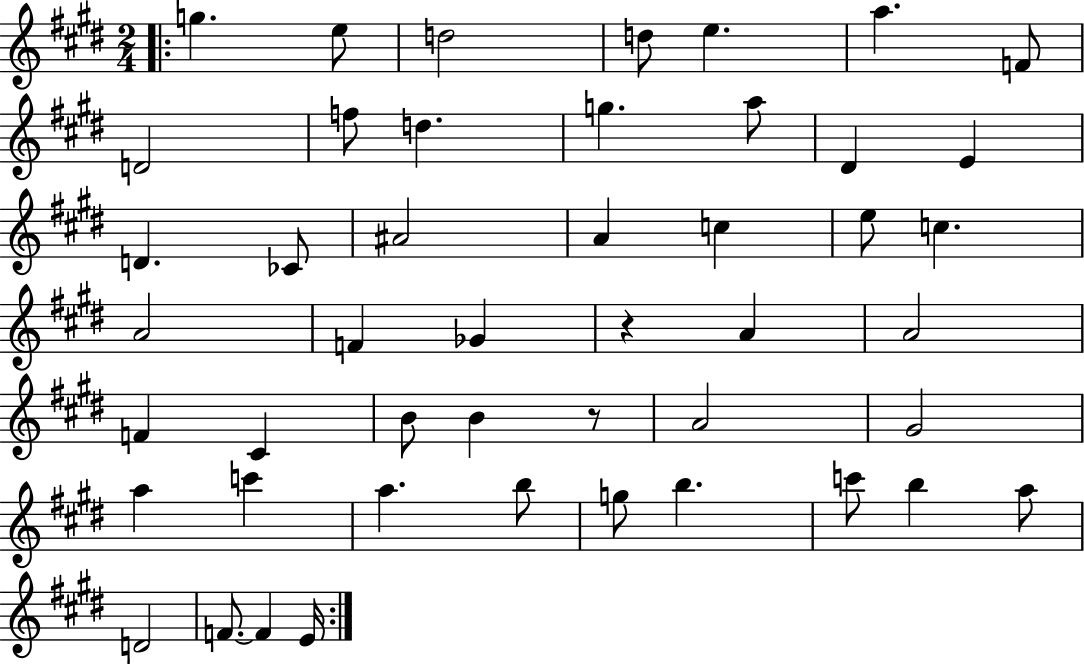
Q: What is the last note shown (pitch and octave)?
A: E4